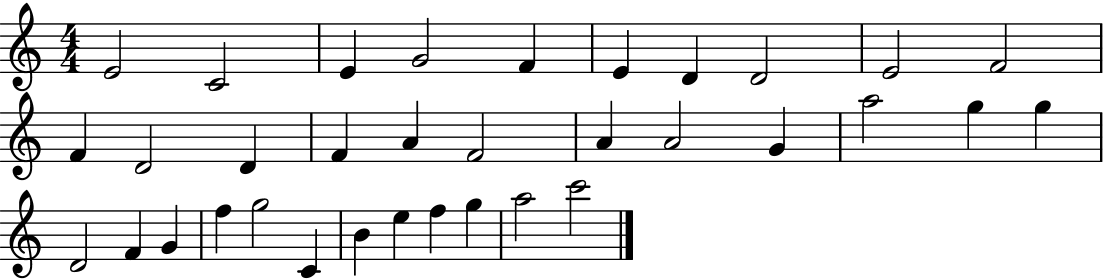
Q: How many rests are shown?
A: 0